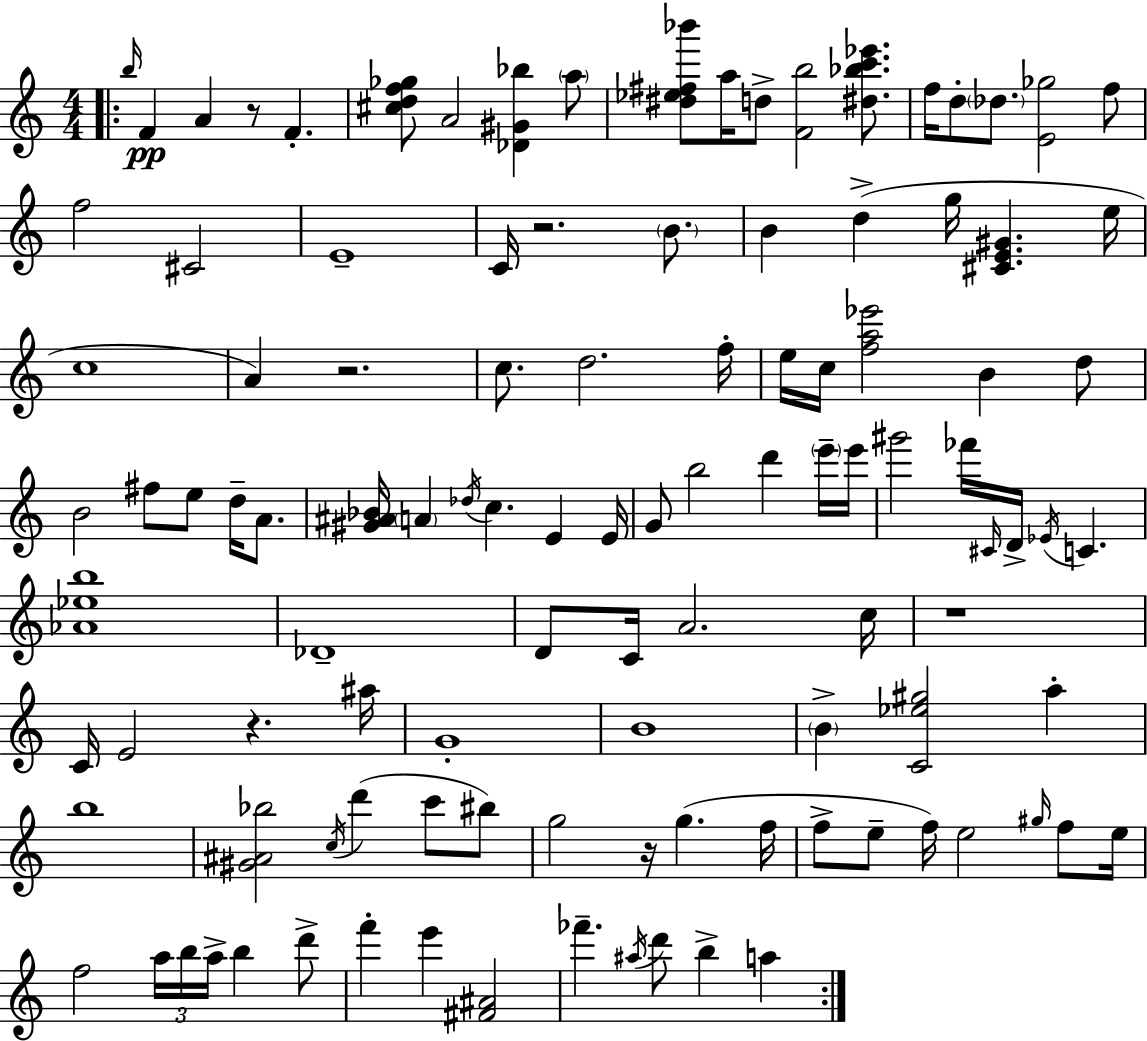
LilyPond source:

{
  \clef treble
  \numericTimeSignature
  \time 4/4
  \key c \major
  \repeat volta 2 { \bar ".|:" \grace { b''16 }\pp f'4 a'4 r8 f'4.-. | <cis'' d'' f'' ges''>8 a'2 <des' gis' bes''>4 \parenthesize a''8 | <dis'' ees'' fis'' bes'''>8 a''16 d''8-> <f' b''>2 <dis'' bes'' c''' ees'''>8. | f''16 d''8-. \parenthesize des''8. <e' ges''>2 f''8 | \break f''2 cis'2 | e'1-- | c'16 r2. \parenthesize b'8. | b'4 d''4->( g''16 <cis' e' gis'>4. e''16 | \break c''1 | a'4) r2. | c''8. d''2. f''16-. | e''16 c''16 <f'' a'' ees'''>2 b'4 d''8 | \break b'2 fis''8 e''8 d''16-- a'8. | <gis' ais' bes'>16 \parenthesize a'4 \acciaccatura { des''16 } c''4. e'4 e'16 | g'8 b''2 d'''4 \parenthesize e'''16-- e'''16 | gis'''2 fes'''16 \grace { cis'16 } d'16-> \acciaccatura { ees'16 } c'4. | \break <aes' ees'' b''>1 | des'1-- | d'8 c'16 a'2. c''16 | r1 | \break c'16 e'2 r4. ais''16 | g'1-. | b'1 | \parenthesize b'4-> <c' ees'' gis''>2 a''4-. | \break b''1 | <gis' ais' bes''>2 \acciaccatura { c''16 }( d'''4 c'''8 bis''8) | g''2 r16 g''4.( f''16 | f''8-> e''8-- f''16) e''2 \grace { gis''16 } f''8 e''16 | \break f''2 \tuplet 3/2 { a''16 b''16 a''16-> } b''4 d'''8-> | f'''4-. e'''4 <fis' ais'>2 | fes'''4.-- \acciaccatura { ais''16 } d'''8 b''4-> a''4 | }
}